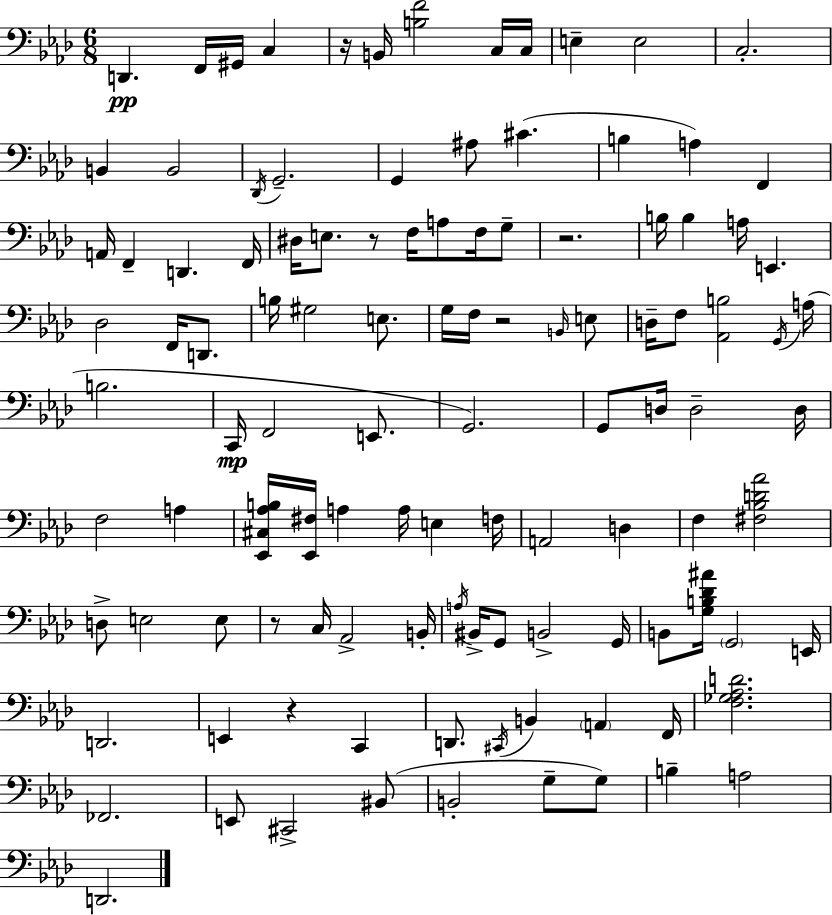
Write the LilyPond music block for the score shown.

{
  \clef bass
  \numericTimeSignature
  \time 6/8
  \key aes \major
  d,4.\pp f,16 gis,16 c4 | r16 b,16 <b f'>2 c16 c16 | e4-- e2 | c2.-. | \break b,4 b,2 | \acciaccatura { des,16 } g,2.-- | g,4 ais8 cis'4.( | b4 a4) f,4 | \break a,16 f,4-- d,4. f,16 | dis16 e8. r8 f16 a8 f16 g8-- | r2. | b16 b4 a16 e,4. | \break des2 f,16 d,8. | b16 gis2 e8. | g16 f16 r2 \grace { b,16 } e8 | d16-- f8 <aes, b>2 \acciaccatura { g,16 } a16( | \break b2. | c,16\mp f,2 e,8. | g,2.) | g,8 d16 d2-- d16 | \break f2 a4 | <ees, cis aes b>16 <ees, fis>16 a4 a16 e4 f16 | a,2 d4 | f4 <fis bes d' aes'>2 | \break d8-> e2 e8 | r8 c16 aes,2-> b,16-. | \acciaccatura { a16 } bis,16-> g,8 b,2-> g,16 | b,8 <g b des' ais'>16 \parenthesize g,2 e,16 | \break d,2. | e,4 r4 c,4 | d,8. \acciaccatura { cis,16 } b,4 \parenthesize a,4 f,16 | <f ges aes d'>2. | \break fes,2. | e,8 cis,2-> bis,8( | b,2-. g8-- g8) | b4-- a2 | \break d,2. | \bar "|."
}